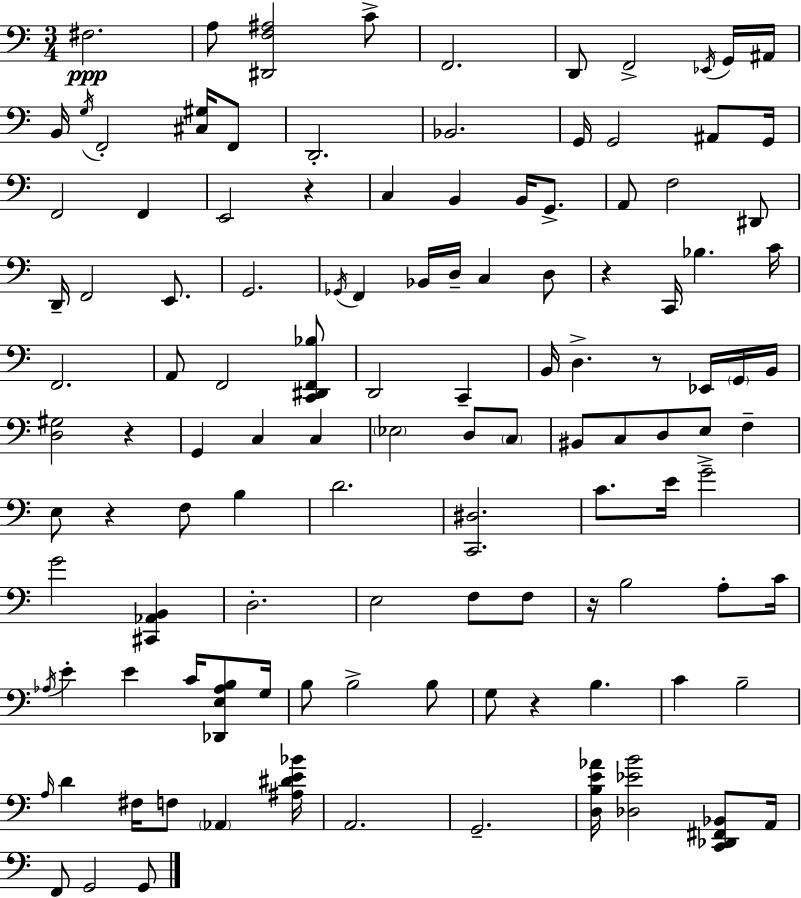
X:1
T:
M:3/4
L:1/8
K:C clef=bass
!ppp!^F,6 | A, [^D,,F,^A,]4 !accent!C | F,,6 | D,, !accent!F,,4 {/_E,,/2} G,,/2 ^A,,/2 |
B,,/2 {/G,/2} .F,,4 [^C,^G,]/2 F,, | .D,,6 | _B,,6 | G,,/2 G,,4 ^A,, G,,/2 |
F,,4 F,,2 | E,,4 z2 | C,2 B,,2 B,,/2 !accent!G,,3/2 | A,, F,4 ^D,, |
!tenuto!D,,/2 F,,4 E,,3/2 | G,,6 | {/_G,,/2} F,,2 _B,,/2 !tenuto!D,/2 C,2 D, | z2 C,,/2 _B,3 C/2 |
F,,6 | A,, F,,4 [C,,^D,,F,,_B,] | D,,4 !tenuto!C,,2 | B,,/2 !accent!D,3 z _E,,/2 G,,/2 B,,/2 |
[D,^G,]4 z2 | G,,2 C,2 C,2 | _E,4 D, C, | ^B,, C, D, !accent!E, !tenuto!F,2 |
E, z2 F, B,2 | D6 | [C,,^D,]6 | C3/2 E/2 !tenuto!G4 |
G4 [^C,,_A,,B,,]2 | .D,6 | E,4 F, F, | z/2 B,4 .A, C/2 |
{/_A,/2} .E2 E2 C/2 [_D,,E,_A,B,] G,/2 | B, !accent!B,4 B, | G, z2 B,3 | C2 !tenuto!B,4 |
{A,/2} D2 ^F,/2 =F, _A,,2 [^A,^DE_B]/2 | A,,6 | !tenuto!G,,6 | [D,B,E_A]/2 [_D,_EB]4 [C,,_D,,^F,,_B,,] =A,,/2 |
F,, G,,4 G,, |]